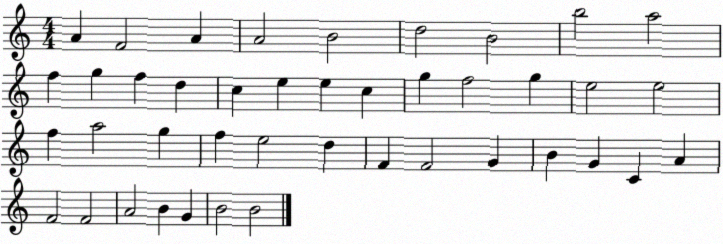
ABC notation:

X:1
T:
M:4/4
L:1/8
K:C
A2 F4 A2 | A4 B4 | d4 B4 | b4 a4 |
f2 g2 f2 d2 | c2 e2 e2 c2 | g2 f4 g2 | e4 e4 |
f2 a4 g2 | f2 e4 d2 | F2 F4 G2 | B2 G2 C2 A2 |
F4 F4 | A4 B2 G2 | B4 B4 |]